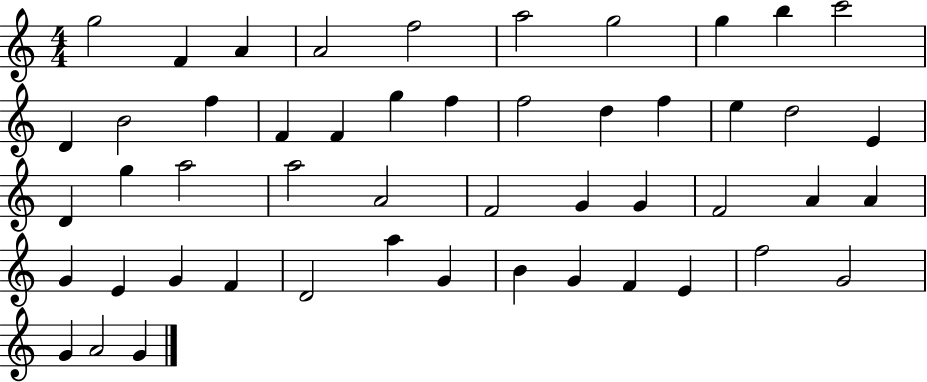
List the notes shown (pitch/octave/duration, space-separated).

G5/h F4/q A4/q A4/h F5/h A5/h G5/h G5/q B5/q C6/h D4/q B4/h F5/q F4/q F4/q G5/q F5/q F5/h D5/q F5/q E5/q D5/h E4/q D4/q G5/q A5/h A5/h A4/h F4/h G4/q G4/q F4/h A4/q A4/q G4/q E4/q G4/q F4/q D4/h A5/q G4/q B4/q G4/q F4/q E4/q F5/h G4/h G4/q A4/h G4/q